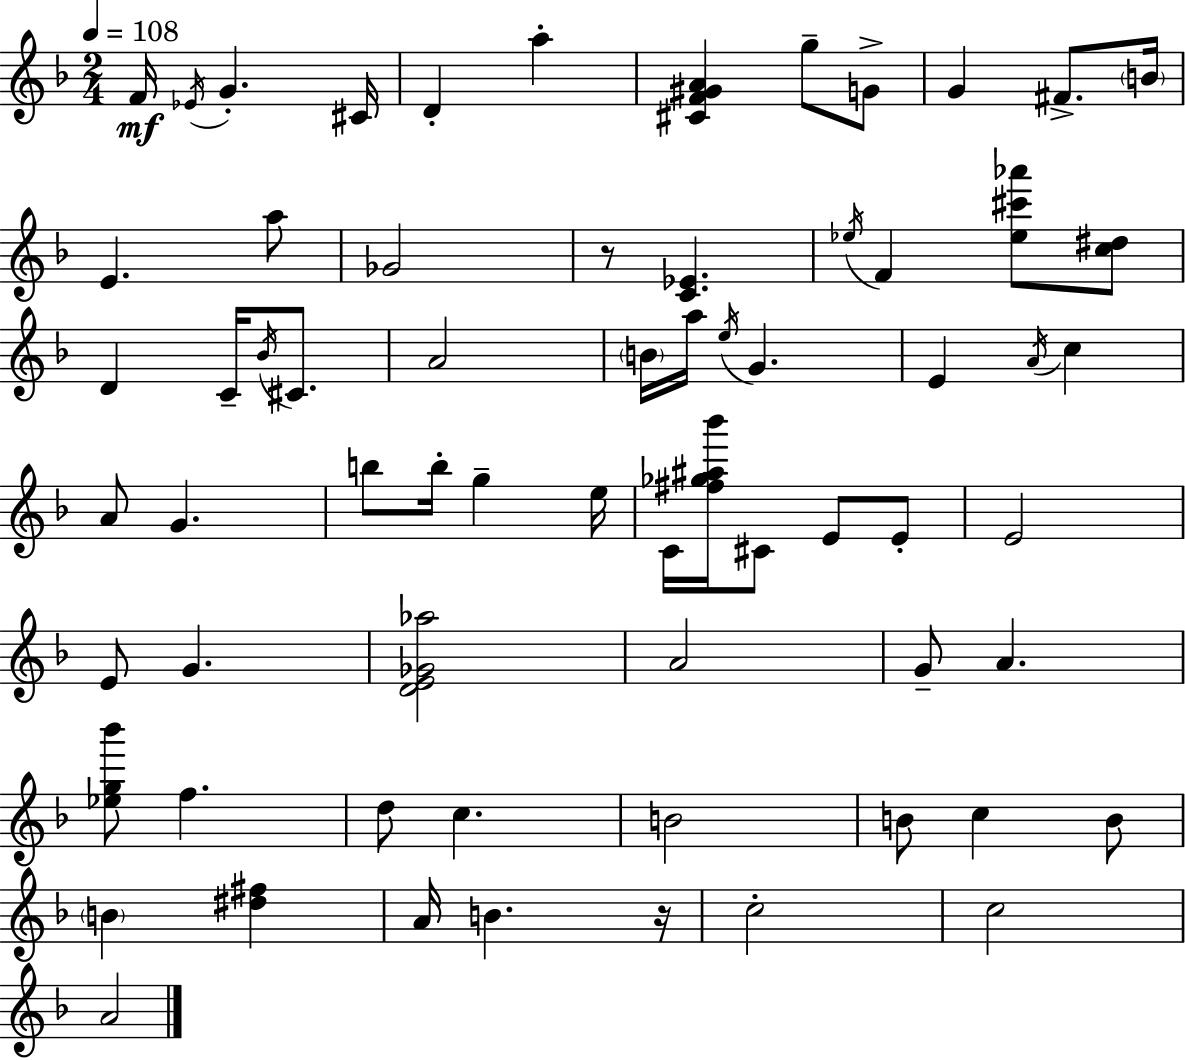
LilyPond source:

{
  \clef treble
  \numericTimeSignature
  \time 2/4
  \key d \minor
  \tempo 4 = 108
  f'16\mf \acciaccatura { ees'16 } g'4.-. cis'16 | d'4-. a''4-. | <cis' f' gis' a'>4 g''8-- g'8-> | g'4 fis'8.-> \parenthesize b'16 | \break e'4. a''8 | ges'2 | r8 <c' ees'>4. | \acciaccatura { ees''16 } f'4 <ees'' cis''' aes'''>8 <c'' dis''>8 | \break d'4 c'16-- \acciaccatura { bes'16 } cis'8. | a'2 | \parenthesize b'16 a''16 \acciaccatura { e''16 } g'4. | e'4 \acciaccatura { a'16 } c''4 | \break a'8 g'4. | b''8 b''16-. g''4-- e''16 | c'16 <fis'' ges'' ais'' bes'''>16 cis'8 e'8 e'8-. | e'2 | \break e'8 g'4. | <d' e' ges' aes''>2 | a'2 | g'8-- a'4. | \break <ees'' g'' bes'''>8 f''4. | d''8 c''4. | b'2 | b'8 c''4 b'8 | \break \parenthesize b'4 <dis'' fis''>4 | a'16 b'4. r16 | c''2-. | c''2 | \break a'2 | \bar "|."
}